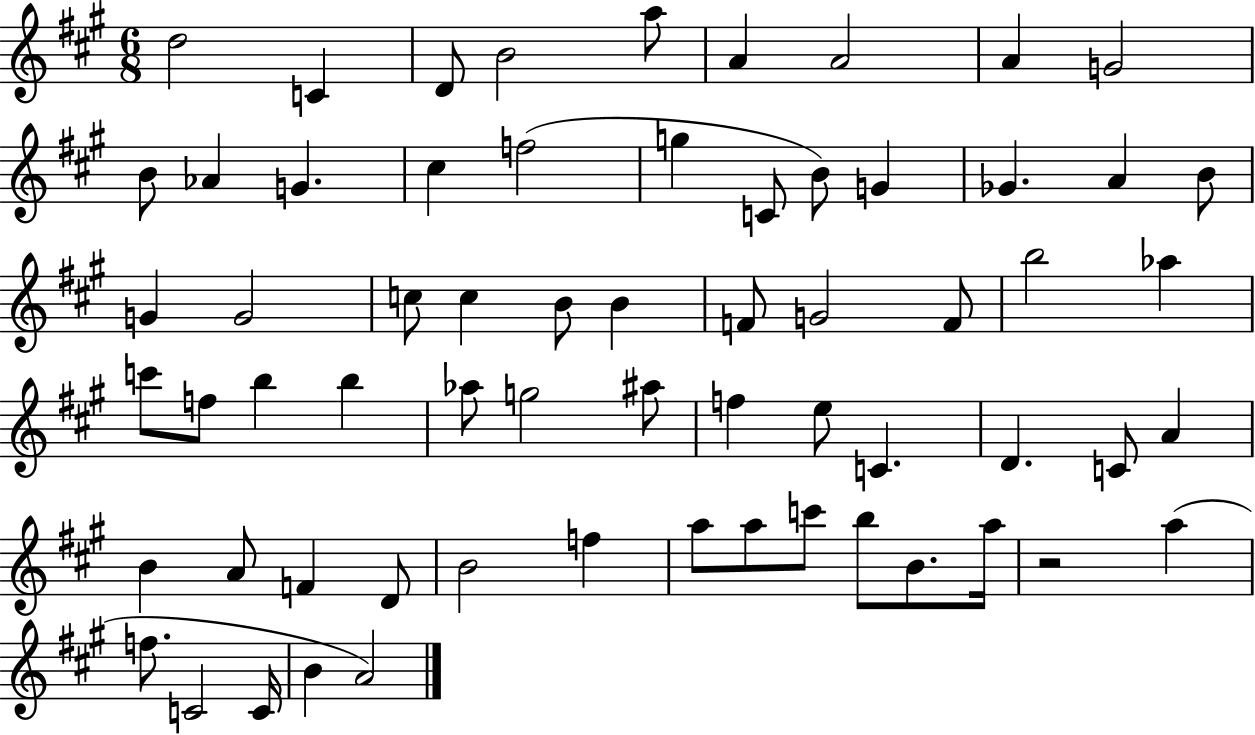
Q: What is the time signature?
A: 6/8